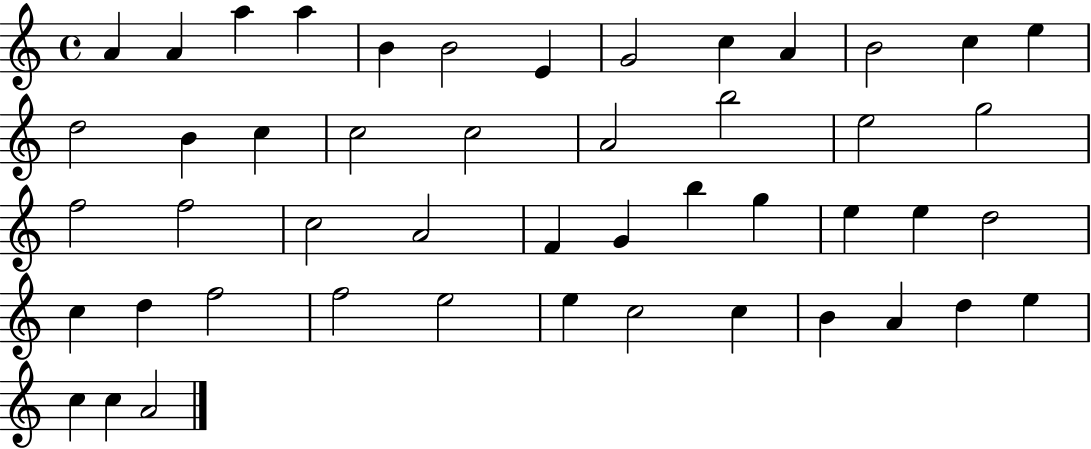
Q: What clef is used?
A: treble